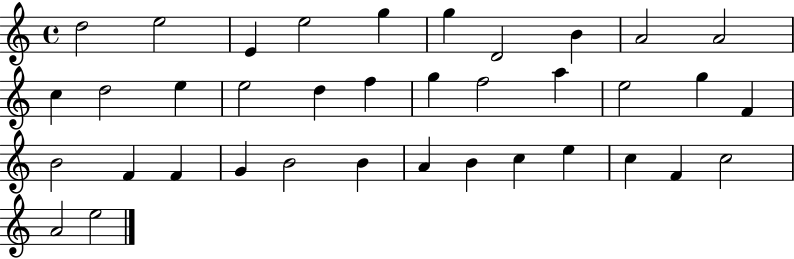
X:1
T:
M:C
L:1/8
K:C
d4 e4 | E2 e4 g2 | g2 D4 B2 | A4 A4 |
c2 d4 e2 | e4 d2 f2 | g2 f4 a2 | e4 g2 F2 |
B4 F2 F2 | G2 B4 B2 | A2 B2 c2 e2 | c2 F2 c4 |
A4 e4 |]